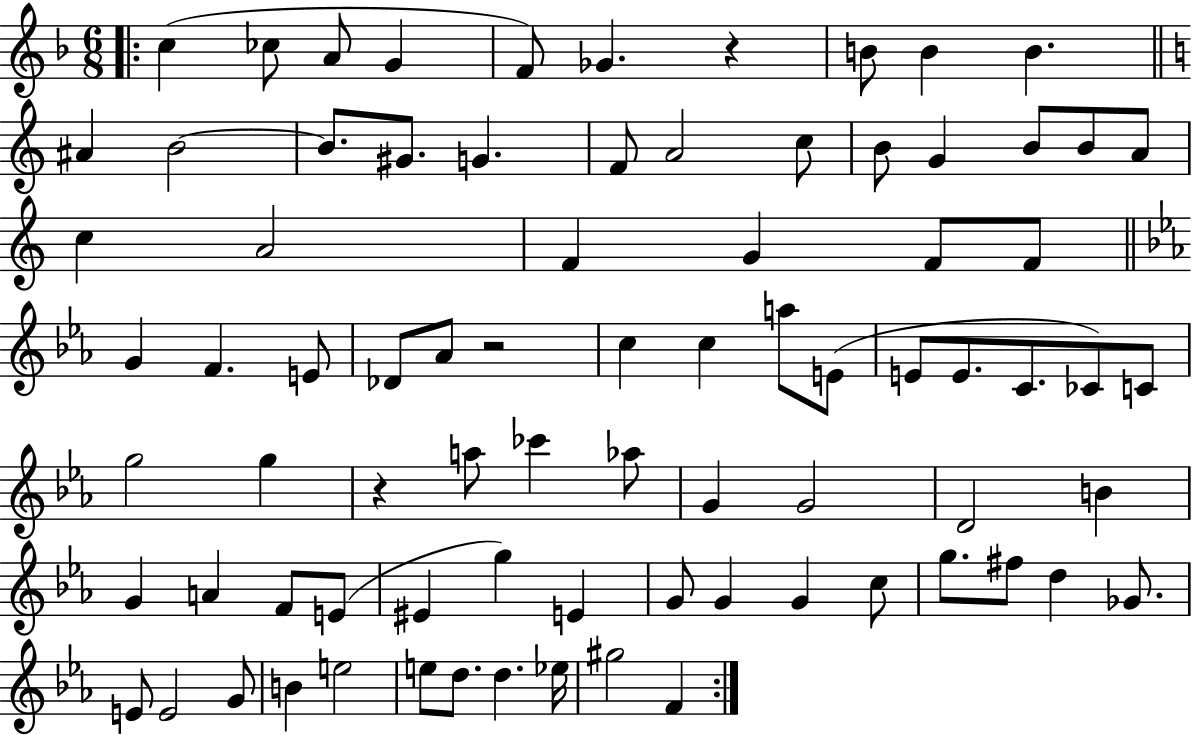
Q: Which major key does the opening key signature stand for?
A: F major